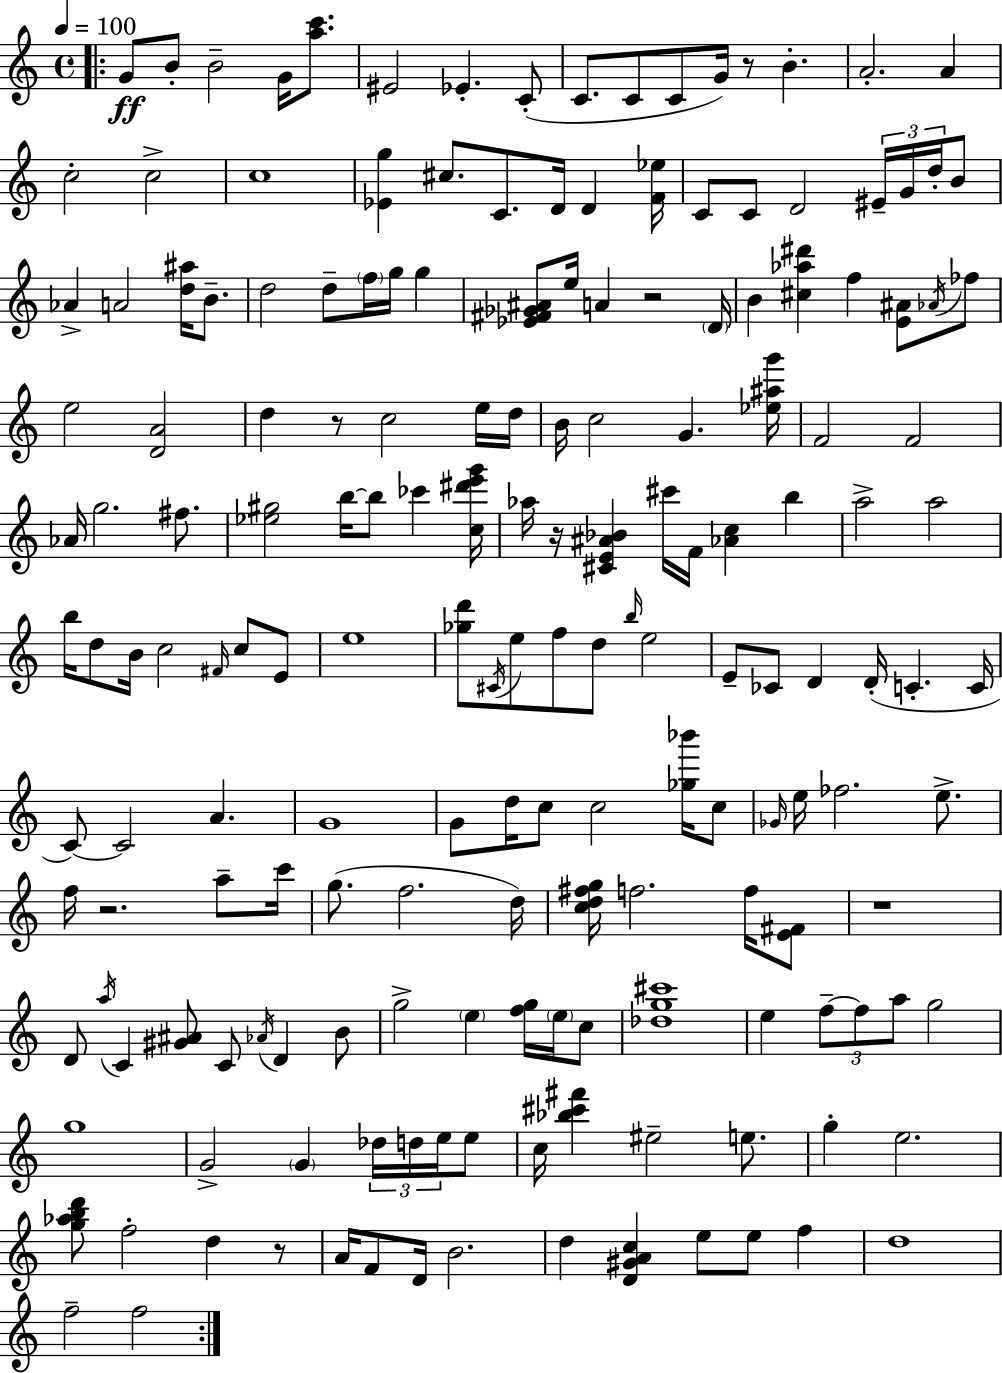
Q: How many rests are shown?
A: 7